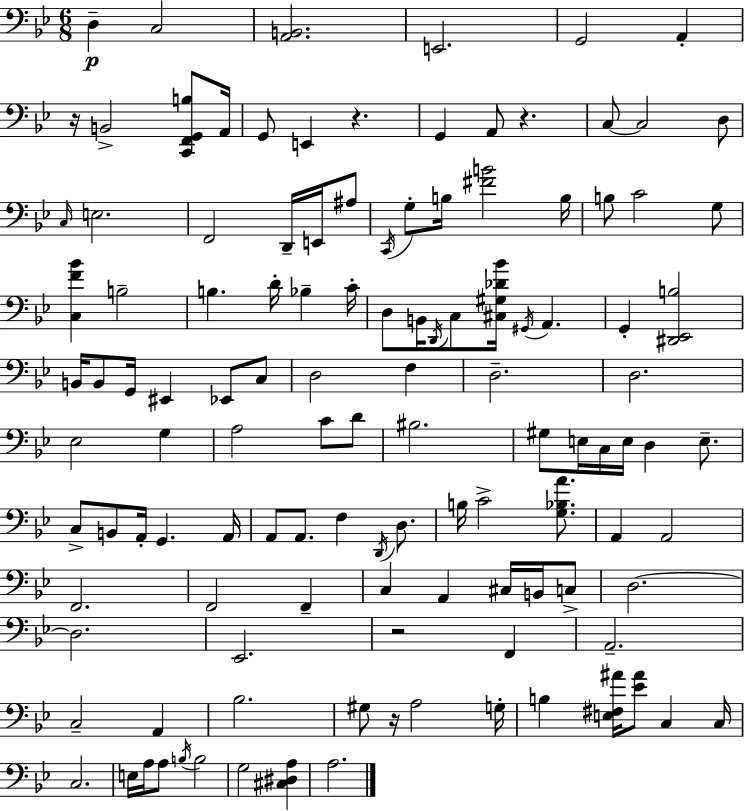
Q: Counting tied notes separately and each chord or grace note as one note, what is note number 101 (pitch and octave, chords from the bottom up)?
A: G3